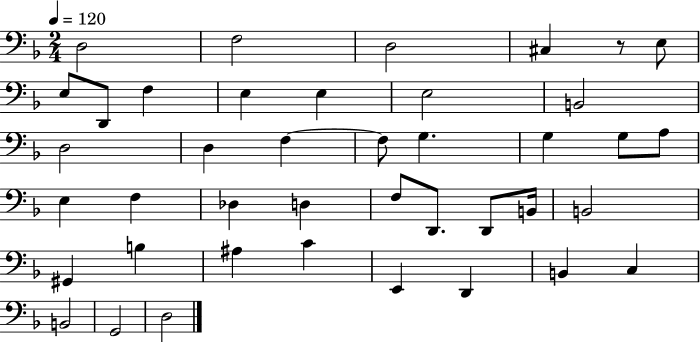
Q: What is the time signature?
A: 2/4